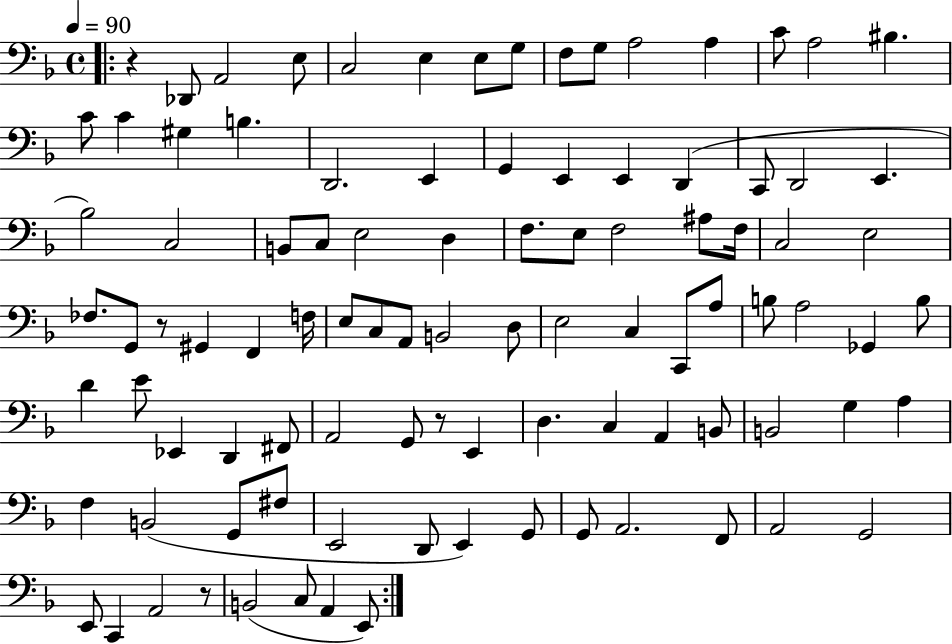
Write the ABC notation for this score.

X:1
T:
M:C
L:1/8
Q:1/4=90
K:F clef=bass
|: z2 _D,, A,,4 E, | C,4 E,2 E, G, | F, G, A,4 A,2 | C A,4 ^B,3 |
C C2 ^G,2 =B,3 | D,,6 E,,2 | G,,2 E,,2 E,,2 (D,,2 | C,, D,,4 E,,3 |
B,4) C,4 | =B,, C, E,4 D,2 | F,3/2 E, F,4 ^A, F,/2 | C,4 E,4 |
_F,3/2 G,, z ^G,,2 =F,,2 =F,/2 | E, C, A,, =B,,4 D, | E,4 C,2 C,, A, | =B, A,4 _G,,2 =B, |
D2 E _E,,2 D,,2 ^F,, | A,,4 G,, z E,,2 | D,3 C,2 A,,2 =B,, | =B,,4 G,2 A,2 |
F,2 (=B,,4 G,, ^F, | E,,4 D,, E,,2) G,, | G,, A,,6 F,, | A,,4 G,,4 |
E,, C,,2 A,,4 z | (=B,,4 C, A,,2 E,,) :|